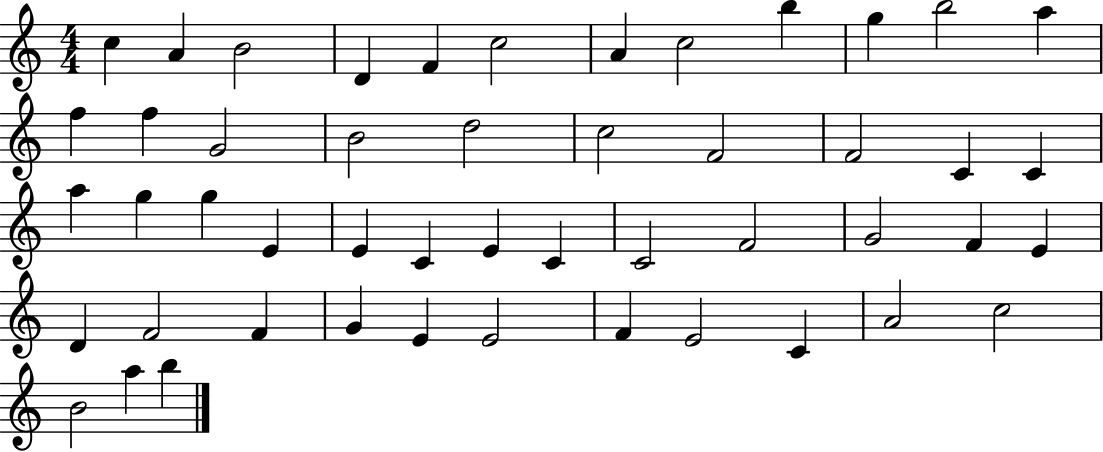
C5/q A4/q B4/h D4/q F4/q C5/h A4/q C5/h B5/q G5/q B5/h A5/q F5/q F5/q G4/h B4/h D5/h C5/h F4/h F4/h C4/q C4/q A5/q G5/q G5/q E4/q E4/q C4/q E4/q C4/q C4/h F4/h G4/h F4/q E4/q D4/q F4/h F4/q G4/q E4/q E4/h F4/q E4/h C4/q A4/h C5/h B4/h A5/q B5/q